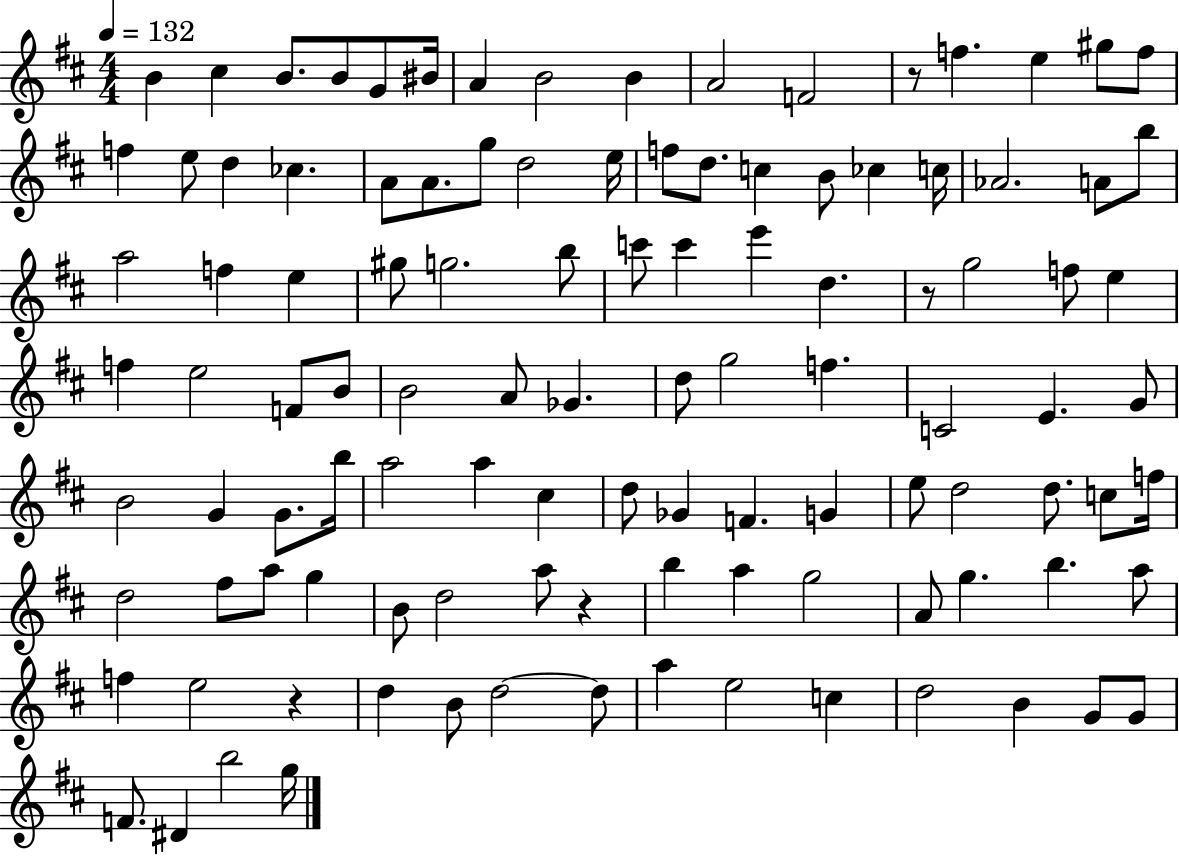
X:1
T:
M:4/4
L:1/8
Q:1/4=132
K:D
B2 c2 B3/2 B G ^B/2 | A2 B4 B2 | A4 =F4 | z =f3 e2 ^g =f |
=f2 e d2 _c3 | A A3/2 g d4 e/2 | =f d3/2 =c2 B _c2 =c/2 | _A6 =A b |
a4 =f2 e2 | ^g =g6 b | =c' =c'2 e'2 d3 | z g4 =f e2 |
=f2 e4 =F B | B4 A _G3 | d g4 =f3 | =C4 E3 G |
B4 G2 G3/2 b/2 | a4 a2 c2 | d _G2 =F3 =G2 | e d4 d3/2 =c =f/2 |
d4 f a g2 | B d4 a z2 | b2 a2 g4 | A g3 b3 a |
=f2 e4 z2 | d2 B d4- d | a2 e4 =c2 | d4 B2 G G |
=F3/2 ^D2 b4 g/2 |]